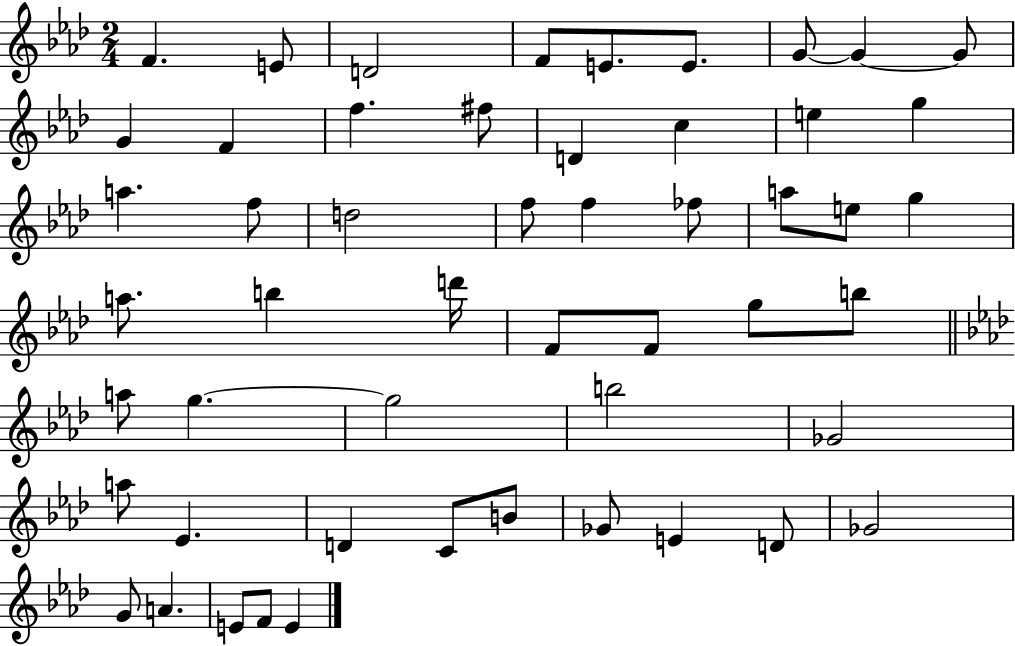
X:1
T:
M:2/4
L:1/8
K:Ab
F3 =E | =D4 | F =E3/2 =E3/2 | G- G2- G |
G2 F2 | f3 ^f | =D2 c2 | =e2 g2 |
=a3 f | =d4 | f f2 _f | =a =e g2 |
=a3/2 =b2 =d'/2 | F F g =b ||
K:Ab
=a g3- | g4 | =b4 | _G4 |
=a E3 | =D2 C =B | _G =E2 =D | _G4 |
G =A3 | =E F =E2 |]